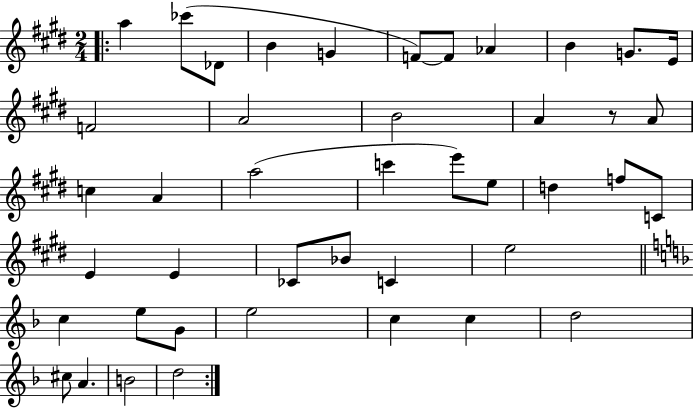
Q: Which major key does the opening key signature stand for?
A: E major